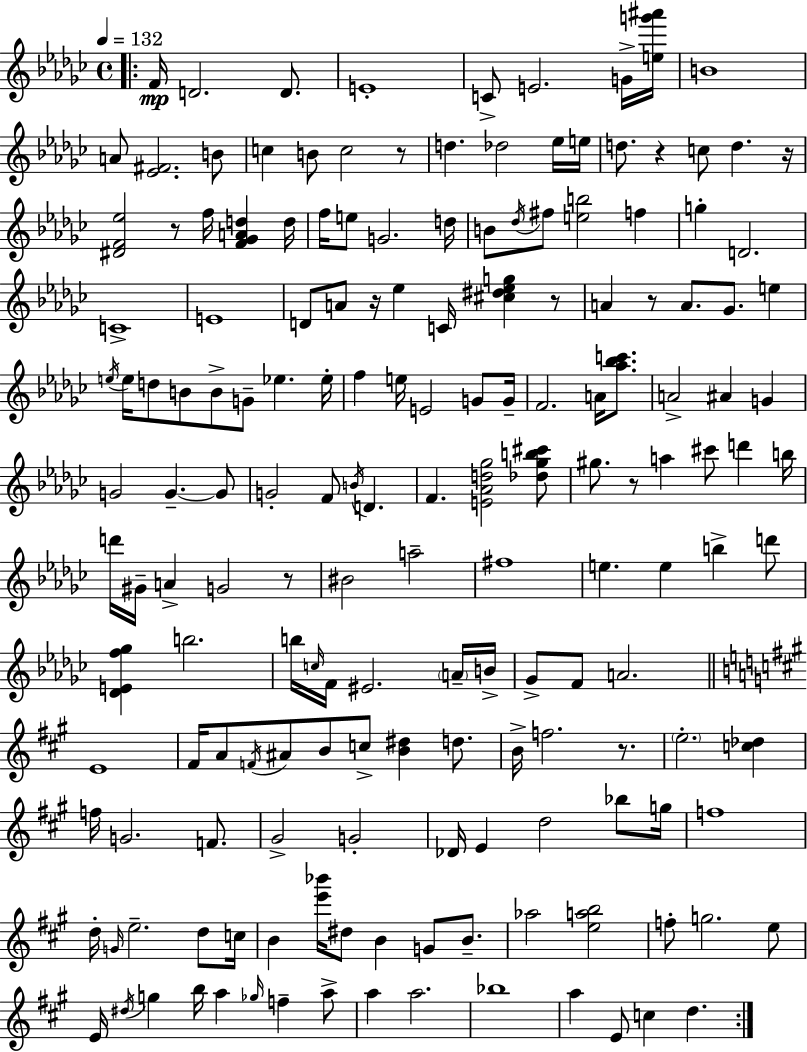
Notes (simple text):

F4/s D4/h. D4/e. E4/w C4/e E4/h. G4/s [E5,G6,A#6]/s B4/w A4/e [Eb4,F#4]/h. B4/e C5/q B4/e C5/h R/e D5/q. Db5/h Eb5/s E5/s D5/e. R/q C5/e D5/q. R/s [D#4,F4,Eb5]/h R/e F5/s [F4,Gb4,A4,D5]/q D5/s F5/s E5/e G4/h. D5/s B4/e {Db5/s} F#5/e [E5,B5]/h F5/q G5/q D4/h. C4/w E4/w D4/e A4/e R/s Eb5/q C4/s [C#5,D#5,Eb5,G5]/q R/e A4/q R/e A4/e. Gb4/e. E5/q {E5/s} E5/s D5/e B4/e B4/e G4/e Eb5/q. Eb5/s F5/q E5/s E4/h G4/e G4/s F4/h. A4/s [Ab5,Bb5,C6]/e. A4/h A#4/q G4/q G4/h G4/q. G4/e G4/h F4/e {B4/s} D4/q. F4/q. [E4,Ab4,D5,Gb5]/h [Db5,Gb5,B5,C#6]/e G#5/e. R/e A5/q C#6/e D6/q B5/s D6/s G#4/s A4/q G4/h R/e B#4/h A5/h F#5/w E5/q. E5/q B5/q D6/e [Db4,E4,F5,Gb5]/q B5/h. B5/s {C5/s} F4/s E#4/h. A4/s B4/s Gb4/e F4/e A4/h. E4/w F#4/s A4/e {F4/s} A#4/e B4/e C5/e [B4,D#5]/q D5/e. B4/s F5/h. R/e. E5/h. [C5,Db5]/q F5/s G4/h. F4/e. G#4/h G4/h Db4/s E4/q D5/h Bb5/e G5/s F5/w D5/s {G4/s} E5/h. D5/e C5/s B4/q [E6,Bb6]/s D#5/e B4/q G4/e B4/e. Ab5/h [E5,A5,B5]/h F5/e G5/h. E5/e E4/s {D#5/s} G5/q B5/s A5/q {Gb5/s} F5/q A5/e A5/q A5/h. Bb5/w A5/q E4/e C5/q D5/q.